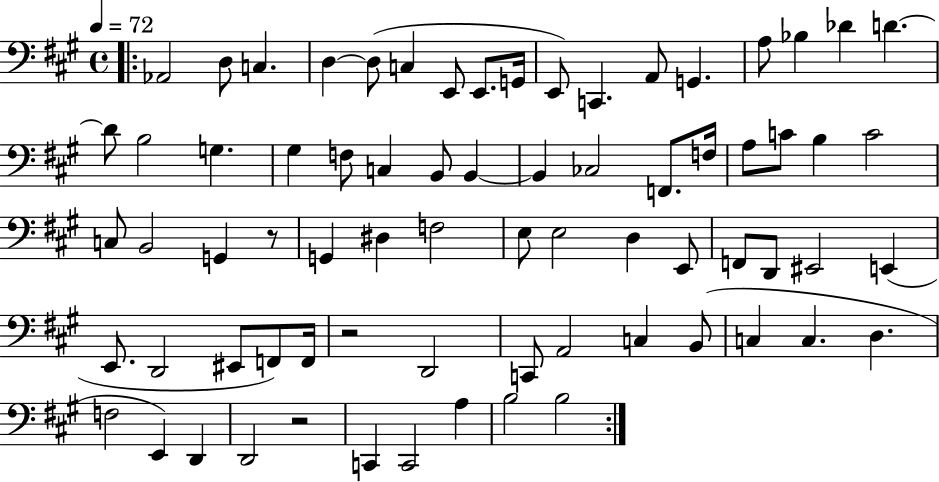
Ab2/h D3/e C3/q. D3/q D3/e C3/q E2/e E2/e. G2/s E2/e C2/q. A2/e G2/q. A3/e Bb3/q Db4/q D4/q. D4/e B3/h G3/q. G#3/q F3/e C3/q B2/e B2/q B2/q Cb3/h F2/e. F3/s A3/e C4/e B3/q C4/h C3/e B2/h G2/q R/e G2/q D#3/q F3/h E3/e E3/h D3/q E2/e F2/e D2/e E#2/h E2/q E2/e. D2/h E#2/e F2/e F2/s R/h D2/h C2/e A2/h C3/q B2/e C3/q C3/q. D3/q. F3/h E2/q D2/q D2/h R/h C2/q C2/h A3/q B3/h B3/h